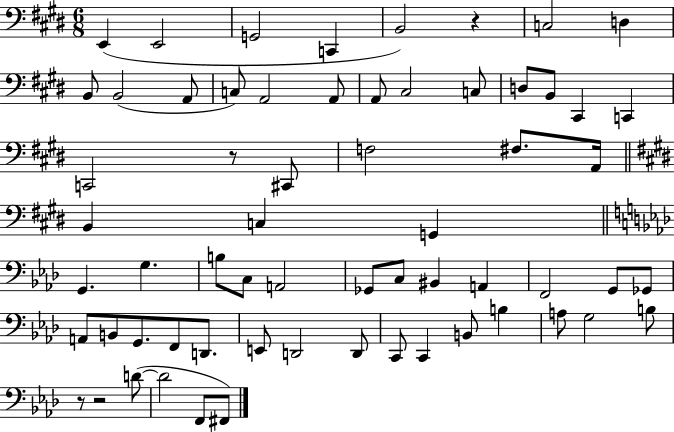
X:1
T:
M:6/8
L:1/8
K:E clef=bass
(E,,2 E,,4 | =G,,4 =C,,2 | B,,4) z2 | =C,4 =D,2 |
B,, (B,,4 A,, | =C,) A,,4 A,, | A,, C,4 =C, | =D, B,, C,,2 =C,,2 |
=C,,4 z ^C,, | =F,4 ^F,3/2 A,,/2 ||
K:E clef=bass
B,,2 =C,2 =G,,2 ||
K:Ab clef=bass
G,,3 G,3 | =B, C, =A,,4 | _G,, C, ^B,,2 =A,,2 | F,,4 G,, _G,, |
=A,, =B,, G,,3/2 F,, =D,,3/2 | =E,, =D,,4 =D,, | C,, C,,2 =B,, =B,2 | =A, G,4 =B, |
z z4 (=D- | =D4 F,, ^F,,) |]